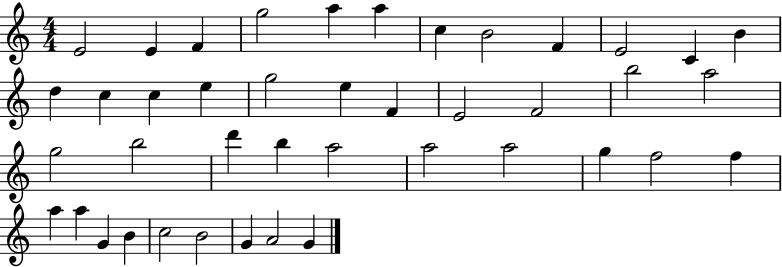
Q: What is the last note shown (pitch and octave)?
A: G4